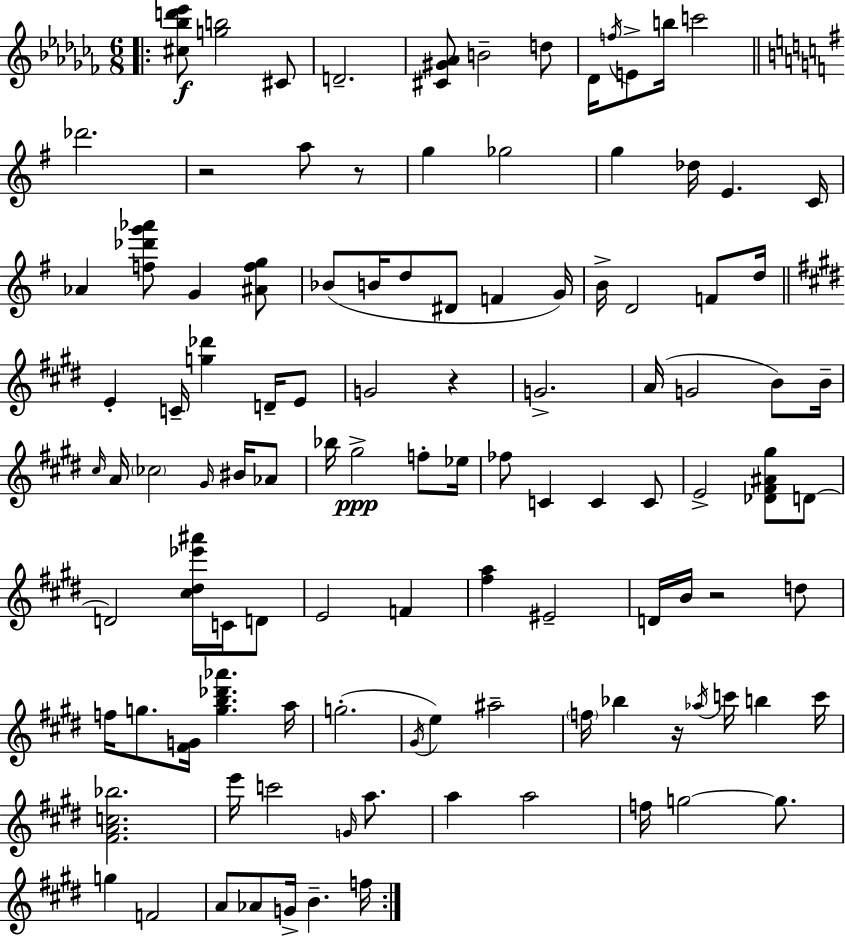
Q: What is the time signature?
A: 6/8